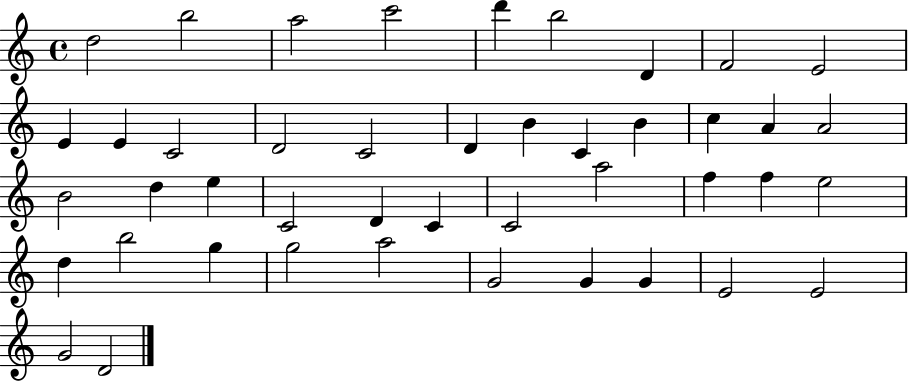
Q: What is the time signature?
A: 4/4